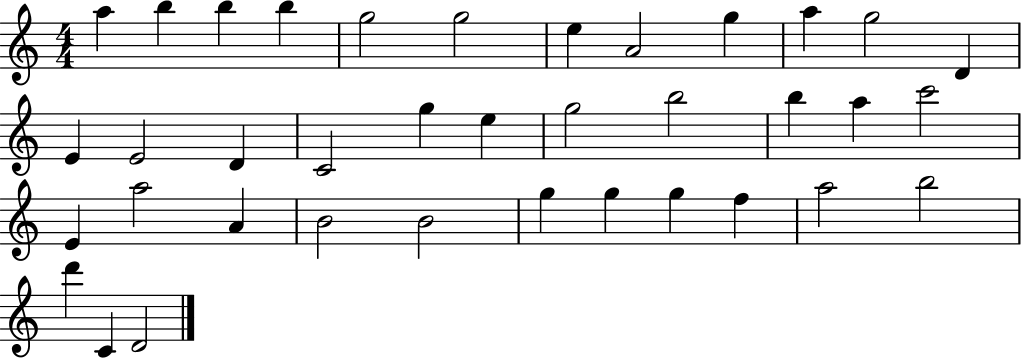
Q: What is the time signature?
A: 4/4